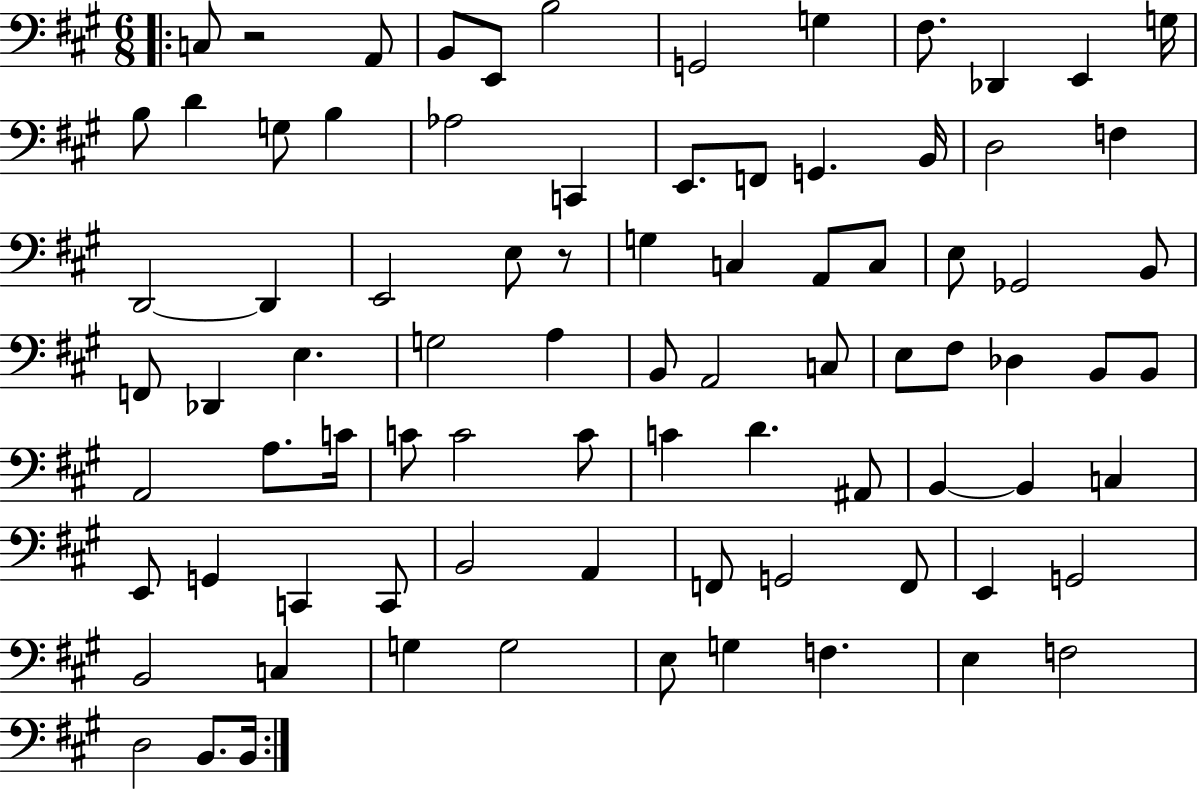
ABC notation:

X:1
T:
M:6/8
L:1/8
K:A clef=bass
|: =C, z4 A,, | B,, E,, B,4 | =G,,4 =G,2 | F,3/2 _D,,2 E,,2 =G,/2 |
B, D2 =G, B,2 | _A,4 =C,,2 | E,,3/2 =F,, =G,,3 B,,/2 | D,4 =F,2 |
D,,4- D,,2 | E,,4 E, z | =G,2 =C,2 A,, =C, | E, _G,,4 B,, |
=F,, _D,,2 E,3 | =G,4 A,2 | B,, A,,4 =C, | E, F, _D,2 B,, B,, |
A,,4 A,3/2 =C/2 | =C =C4 =C | =C2 D3 ^A,, | B,,2- B,,2 =C,2 |
E,, =G,,2 =C,,2 =C,, | B,,4 A,,2 | =F,, =G,,4 =F,, | E,,2 =G,,4 |
B,,4 =C,2 | =G,2 =G,4 | E, =G,2 =F,3 | E,2 =F,4 |
D,4 B,,3/2 B,,/2 :|